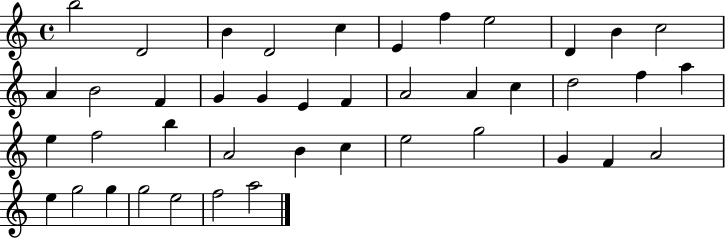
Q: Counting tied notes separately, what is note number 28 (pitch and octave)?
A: A4